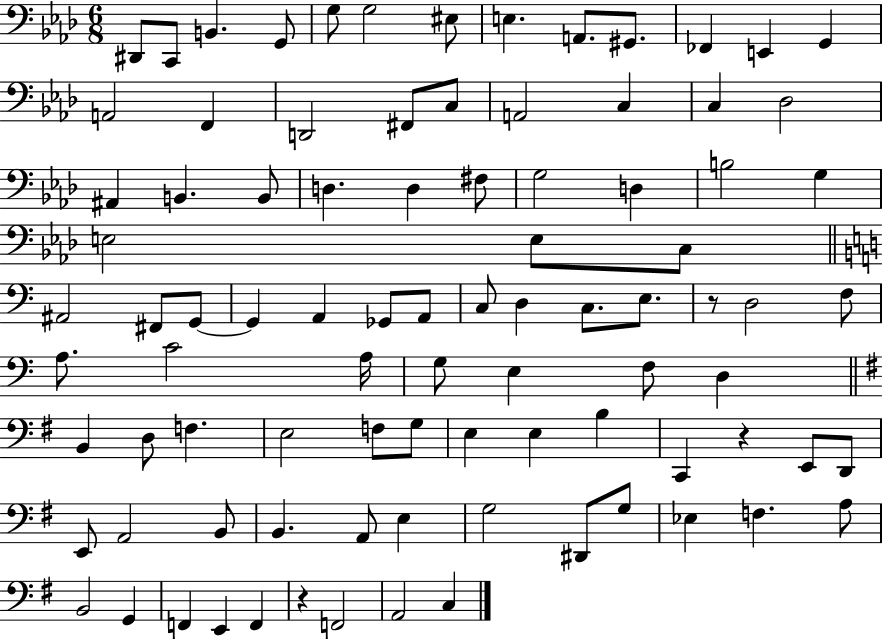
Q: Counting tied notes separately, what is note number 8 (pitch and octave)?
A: E3